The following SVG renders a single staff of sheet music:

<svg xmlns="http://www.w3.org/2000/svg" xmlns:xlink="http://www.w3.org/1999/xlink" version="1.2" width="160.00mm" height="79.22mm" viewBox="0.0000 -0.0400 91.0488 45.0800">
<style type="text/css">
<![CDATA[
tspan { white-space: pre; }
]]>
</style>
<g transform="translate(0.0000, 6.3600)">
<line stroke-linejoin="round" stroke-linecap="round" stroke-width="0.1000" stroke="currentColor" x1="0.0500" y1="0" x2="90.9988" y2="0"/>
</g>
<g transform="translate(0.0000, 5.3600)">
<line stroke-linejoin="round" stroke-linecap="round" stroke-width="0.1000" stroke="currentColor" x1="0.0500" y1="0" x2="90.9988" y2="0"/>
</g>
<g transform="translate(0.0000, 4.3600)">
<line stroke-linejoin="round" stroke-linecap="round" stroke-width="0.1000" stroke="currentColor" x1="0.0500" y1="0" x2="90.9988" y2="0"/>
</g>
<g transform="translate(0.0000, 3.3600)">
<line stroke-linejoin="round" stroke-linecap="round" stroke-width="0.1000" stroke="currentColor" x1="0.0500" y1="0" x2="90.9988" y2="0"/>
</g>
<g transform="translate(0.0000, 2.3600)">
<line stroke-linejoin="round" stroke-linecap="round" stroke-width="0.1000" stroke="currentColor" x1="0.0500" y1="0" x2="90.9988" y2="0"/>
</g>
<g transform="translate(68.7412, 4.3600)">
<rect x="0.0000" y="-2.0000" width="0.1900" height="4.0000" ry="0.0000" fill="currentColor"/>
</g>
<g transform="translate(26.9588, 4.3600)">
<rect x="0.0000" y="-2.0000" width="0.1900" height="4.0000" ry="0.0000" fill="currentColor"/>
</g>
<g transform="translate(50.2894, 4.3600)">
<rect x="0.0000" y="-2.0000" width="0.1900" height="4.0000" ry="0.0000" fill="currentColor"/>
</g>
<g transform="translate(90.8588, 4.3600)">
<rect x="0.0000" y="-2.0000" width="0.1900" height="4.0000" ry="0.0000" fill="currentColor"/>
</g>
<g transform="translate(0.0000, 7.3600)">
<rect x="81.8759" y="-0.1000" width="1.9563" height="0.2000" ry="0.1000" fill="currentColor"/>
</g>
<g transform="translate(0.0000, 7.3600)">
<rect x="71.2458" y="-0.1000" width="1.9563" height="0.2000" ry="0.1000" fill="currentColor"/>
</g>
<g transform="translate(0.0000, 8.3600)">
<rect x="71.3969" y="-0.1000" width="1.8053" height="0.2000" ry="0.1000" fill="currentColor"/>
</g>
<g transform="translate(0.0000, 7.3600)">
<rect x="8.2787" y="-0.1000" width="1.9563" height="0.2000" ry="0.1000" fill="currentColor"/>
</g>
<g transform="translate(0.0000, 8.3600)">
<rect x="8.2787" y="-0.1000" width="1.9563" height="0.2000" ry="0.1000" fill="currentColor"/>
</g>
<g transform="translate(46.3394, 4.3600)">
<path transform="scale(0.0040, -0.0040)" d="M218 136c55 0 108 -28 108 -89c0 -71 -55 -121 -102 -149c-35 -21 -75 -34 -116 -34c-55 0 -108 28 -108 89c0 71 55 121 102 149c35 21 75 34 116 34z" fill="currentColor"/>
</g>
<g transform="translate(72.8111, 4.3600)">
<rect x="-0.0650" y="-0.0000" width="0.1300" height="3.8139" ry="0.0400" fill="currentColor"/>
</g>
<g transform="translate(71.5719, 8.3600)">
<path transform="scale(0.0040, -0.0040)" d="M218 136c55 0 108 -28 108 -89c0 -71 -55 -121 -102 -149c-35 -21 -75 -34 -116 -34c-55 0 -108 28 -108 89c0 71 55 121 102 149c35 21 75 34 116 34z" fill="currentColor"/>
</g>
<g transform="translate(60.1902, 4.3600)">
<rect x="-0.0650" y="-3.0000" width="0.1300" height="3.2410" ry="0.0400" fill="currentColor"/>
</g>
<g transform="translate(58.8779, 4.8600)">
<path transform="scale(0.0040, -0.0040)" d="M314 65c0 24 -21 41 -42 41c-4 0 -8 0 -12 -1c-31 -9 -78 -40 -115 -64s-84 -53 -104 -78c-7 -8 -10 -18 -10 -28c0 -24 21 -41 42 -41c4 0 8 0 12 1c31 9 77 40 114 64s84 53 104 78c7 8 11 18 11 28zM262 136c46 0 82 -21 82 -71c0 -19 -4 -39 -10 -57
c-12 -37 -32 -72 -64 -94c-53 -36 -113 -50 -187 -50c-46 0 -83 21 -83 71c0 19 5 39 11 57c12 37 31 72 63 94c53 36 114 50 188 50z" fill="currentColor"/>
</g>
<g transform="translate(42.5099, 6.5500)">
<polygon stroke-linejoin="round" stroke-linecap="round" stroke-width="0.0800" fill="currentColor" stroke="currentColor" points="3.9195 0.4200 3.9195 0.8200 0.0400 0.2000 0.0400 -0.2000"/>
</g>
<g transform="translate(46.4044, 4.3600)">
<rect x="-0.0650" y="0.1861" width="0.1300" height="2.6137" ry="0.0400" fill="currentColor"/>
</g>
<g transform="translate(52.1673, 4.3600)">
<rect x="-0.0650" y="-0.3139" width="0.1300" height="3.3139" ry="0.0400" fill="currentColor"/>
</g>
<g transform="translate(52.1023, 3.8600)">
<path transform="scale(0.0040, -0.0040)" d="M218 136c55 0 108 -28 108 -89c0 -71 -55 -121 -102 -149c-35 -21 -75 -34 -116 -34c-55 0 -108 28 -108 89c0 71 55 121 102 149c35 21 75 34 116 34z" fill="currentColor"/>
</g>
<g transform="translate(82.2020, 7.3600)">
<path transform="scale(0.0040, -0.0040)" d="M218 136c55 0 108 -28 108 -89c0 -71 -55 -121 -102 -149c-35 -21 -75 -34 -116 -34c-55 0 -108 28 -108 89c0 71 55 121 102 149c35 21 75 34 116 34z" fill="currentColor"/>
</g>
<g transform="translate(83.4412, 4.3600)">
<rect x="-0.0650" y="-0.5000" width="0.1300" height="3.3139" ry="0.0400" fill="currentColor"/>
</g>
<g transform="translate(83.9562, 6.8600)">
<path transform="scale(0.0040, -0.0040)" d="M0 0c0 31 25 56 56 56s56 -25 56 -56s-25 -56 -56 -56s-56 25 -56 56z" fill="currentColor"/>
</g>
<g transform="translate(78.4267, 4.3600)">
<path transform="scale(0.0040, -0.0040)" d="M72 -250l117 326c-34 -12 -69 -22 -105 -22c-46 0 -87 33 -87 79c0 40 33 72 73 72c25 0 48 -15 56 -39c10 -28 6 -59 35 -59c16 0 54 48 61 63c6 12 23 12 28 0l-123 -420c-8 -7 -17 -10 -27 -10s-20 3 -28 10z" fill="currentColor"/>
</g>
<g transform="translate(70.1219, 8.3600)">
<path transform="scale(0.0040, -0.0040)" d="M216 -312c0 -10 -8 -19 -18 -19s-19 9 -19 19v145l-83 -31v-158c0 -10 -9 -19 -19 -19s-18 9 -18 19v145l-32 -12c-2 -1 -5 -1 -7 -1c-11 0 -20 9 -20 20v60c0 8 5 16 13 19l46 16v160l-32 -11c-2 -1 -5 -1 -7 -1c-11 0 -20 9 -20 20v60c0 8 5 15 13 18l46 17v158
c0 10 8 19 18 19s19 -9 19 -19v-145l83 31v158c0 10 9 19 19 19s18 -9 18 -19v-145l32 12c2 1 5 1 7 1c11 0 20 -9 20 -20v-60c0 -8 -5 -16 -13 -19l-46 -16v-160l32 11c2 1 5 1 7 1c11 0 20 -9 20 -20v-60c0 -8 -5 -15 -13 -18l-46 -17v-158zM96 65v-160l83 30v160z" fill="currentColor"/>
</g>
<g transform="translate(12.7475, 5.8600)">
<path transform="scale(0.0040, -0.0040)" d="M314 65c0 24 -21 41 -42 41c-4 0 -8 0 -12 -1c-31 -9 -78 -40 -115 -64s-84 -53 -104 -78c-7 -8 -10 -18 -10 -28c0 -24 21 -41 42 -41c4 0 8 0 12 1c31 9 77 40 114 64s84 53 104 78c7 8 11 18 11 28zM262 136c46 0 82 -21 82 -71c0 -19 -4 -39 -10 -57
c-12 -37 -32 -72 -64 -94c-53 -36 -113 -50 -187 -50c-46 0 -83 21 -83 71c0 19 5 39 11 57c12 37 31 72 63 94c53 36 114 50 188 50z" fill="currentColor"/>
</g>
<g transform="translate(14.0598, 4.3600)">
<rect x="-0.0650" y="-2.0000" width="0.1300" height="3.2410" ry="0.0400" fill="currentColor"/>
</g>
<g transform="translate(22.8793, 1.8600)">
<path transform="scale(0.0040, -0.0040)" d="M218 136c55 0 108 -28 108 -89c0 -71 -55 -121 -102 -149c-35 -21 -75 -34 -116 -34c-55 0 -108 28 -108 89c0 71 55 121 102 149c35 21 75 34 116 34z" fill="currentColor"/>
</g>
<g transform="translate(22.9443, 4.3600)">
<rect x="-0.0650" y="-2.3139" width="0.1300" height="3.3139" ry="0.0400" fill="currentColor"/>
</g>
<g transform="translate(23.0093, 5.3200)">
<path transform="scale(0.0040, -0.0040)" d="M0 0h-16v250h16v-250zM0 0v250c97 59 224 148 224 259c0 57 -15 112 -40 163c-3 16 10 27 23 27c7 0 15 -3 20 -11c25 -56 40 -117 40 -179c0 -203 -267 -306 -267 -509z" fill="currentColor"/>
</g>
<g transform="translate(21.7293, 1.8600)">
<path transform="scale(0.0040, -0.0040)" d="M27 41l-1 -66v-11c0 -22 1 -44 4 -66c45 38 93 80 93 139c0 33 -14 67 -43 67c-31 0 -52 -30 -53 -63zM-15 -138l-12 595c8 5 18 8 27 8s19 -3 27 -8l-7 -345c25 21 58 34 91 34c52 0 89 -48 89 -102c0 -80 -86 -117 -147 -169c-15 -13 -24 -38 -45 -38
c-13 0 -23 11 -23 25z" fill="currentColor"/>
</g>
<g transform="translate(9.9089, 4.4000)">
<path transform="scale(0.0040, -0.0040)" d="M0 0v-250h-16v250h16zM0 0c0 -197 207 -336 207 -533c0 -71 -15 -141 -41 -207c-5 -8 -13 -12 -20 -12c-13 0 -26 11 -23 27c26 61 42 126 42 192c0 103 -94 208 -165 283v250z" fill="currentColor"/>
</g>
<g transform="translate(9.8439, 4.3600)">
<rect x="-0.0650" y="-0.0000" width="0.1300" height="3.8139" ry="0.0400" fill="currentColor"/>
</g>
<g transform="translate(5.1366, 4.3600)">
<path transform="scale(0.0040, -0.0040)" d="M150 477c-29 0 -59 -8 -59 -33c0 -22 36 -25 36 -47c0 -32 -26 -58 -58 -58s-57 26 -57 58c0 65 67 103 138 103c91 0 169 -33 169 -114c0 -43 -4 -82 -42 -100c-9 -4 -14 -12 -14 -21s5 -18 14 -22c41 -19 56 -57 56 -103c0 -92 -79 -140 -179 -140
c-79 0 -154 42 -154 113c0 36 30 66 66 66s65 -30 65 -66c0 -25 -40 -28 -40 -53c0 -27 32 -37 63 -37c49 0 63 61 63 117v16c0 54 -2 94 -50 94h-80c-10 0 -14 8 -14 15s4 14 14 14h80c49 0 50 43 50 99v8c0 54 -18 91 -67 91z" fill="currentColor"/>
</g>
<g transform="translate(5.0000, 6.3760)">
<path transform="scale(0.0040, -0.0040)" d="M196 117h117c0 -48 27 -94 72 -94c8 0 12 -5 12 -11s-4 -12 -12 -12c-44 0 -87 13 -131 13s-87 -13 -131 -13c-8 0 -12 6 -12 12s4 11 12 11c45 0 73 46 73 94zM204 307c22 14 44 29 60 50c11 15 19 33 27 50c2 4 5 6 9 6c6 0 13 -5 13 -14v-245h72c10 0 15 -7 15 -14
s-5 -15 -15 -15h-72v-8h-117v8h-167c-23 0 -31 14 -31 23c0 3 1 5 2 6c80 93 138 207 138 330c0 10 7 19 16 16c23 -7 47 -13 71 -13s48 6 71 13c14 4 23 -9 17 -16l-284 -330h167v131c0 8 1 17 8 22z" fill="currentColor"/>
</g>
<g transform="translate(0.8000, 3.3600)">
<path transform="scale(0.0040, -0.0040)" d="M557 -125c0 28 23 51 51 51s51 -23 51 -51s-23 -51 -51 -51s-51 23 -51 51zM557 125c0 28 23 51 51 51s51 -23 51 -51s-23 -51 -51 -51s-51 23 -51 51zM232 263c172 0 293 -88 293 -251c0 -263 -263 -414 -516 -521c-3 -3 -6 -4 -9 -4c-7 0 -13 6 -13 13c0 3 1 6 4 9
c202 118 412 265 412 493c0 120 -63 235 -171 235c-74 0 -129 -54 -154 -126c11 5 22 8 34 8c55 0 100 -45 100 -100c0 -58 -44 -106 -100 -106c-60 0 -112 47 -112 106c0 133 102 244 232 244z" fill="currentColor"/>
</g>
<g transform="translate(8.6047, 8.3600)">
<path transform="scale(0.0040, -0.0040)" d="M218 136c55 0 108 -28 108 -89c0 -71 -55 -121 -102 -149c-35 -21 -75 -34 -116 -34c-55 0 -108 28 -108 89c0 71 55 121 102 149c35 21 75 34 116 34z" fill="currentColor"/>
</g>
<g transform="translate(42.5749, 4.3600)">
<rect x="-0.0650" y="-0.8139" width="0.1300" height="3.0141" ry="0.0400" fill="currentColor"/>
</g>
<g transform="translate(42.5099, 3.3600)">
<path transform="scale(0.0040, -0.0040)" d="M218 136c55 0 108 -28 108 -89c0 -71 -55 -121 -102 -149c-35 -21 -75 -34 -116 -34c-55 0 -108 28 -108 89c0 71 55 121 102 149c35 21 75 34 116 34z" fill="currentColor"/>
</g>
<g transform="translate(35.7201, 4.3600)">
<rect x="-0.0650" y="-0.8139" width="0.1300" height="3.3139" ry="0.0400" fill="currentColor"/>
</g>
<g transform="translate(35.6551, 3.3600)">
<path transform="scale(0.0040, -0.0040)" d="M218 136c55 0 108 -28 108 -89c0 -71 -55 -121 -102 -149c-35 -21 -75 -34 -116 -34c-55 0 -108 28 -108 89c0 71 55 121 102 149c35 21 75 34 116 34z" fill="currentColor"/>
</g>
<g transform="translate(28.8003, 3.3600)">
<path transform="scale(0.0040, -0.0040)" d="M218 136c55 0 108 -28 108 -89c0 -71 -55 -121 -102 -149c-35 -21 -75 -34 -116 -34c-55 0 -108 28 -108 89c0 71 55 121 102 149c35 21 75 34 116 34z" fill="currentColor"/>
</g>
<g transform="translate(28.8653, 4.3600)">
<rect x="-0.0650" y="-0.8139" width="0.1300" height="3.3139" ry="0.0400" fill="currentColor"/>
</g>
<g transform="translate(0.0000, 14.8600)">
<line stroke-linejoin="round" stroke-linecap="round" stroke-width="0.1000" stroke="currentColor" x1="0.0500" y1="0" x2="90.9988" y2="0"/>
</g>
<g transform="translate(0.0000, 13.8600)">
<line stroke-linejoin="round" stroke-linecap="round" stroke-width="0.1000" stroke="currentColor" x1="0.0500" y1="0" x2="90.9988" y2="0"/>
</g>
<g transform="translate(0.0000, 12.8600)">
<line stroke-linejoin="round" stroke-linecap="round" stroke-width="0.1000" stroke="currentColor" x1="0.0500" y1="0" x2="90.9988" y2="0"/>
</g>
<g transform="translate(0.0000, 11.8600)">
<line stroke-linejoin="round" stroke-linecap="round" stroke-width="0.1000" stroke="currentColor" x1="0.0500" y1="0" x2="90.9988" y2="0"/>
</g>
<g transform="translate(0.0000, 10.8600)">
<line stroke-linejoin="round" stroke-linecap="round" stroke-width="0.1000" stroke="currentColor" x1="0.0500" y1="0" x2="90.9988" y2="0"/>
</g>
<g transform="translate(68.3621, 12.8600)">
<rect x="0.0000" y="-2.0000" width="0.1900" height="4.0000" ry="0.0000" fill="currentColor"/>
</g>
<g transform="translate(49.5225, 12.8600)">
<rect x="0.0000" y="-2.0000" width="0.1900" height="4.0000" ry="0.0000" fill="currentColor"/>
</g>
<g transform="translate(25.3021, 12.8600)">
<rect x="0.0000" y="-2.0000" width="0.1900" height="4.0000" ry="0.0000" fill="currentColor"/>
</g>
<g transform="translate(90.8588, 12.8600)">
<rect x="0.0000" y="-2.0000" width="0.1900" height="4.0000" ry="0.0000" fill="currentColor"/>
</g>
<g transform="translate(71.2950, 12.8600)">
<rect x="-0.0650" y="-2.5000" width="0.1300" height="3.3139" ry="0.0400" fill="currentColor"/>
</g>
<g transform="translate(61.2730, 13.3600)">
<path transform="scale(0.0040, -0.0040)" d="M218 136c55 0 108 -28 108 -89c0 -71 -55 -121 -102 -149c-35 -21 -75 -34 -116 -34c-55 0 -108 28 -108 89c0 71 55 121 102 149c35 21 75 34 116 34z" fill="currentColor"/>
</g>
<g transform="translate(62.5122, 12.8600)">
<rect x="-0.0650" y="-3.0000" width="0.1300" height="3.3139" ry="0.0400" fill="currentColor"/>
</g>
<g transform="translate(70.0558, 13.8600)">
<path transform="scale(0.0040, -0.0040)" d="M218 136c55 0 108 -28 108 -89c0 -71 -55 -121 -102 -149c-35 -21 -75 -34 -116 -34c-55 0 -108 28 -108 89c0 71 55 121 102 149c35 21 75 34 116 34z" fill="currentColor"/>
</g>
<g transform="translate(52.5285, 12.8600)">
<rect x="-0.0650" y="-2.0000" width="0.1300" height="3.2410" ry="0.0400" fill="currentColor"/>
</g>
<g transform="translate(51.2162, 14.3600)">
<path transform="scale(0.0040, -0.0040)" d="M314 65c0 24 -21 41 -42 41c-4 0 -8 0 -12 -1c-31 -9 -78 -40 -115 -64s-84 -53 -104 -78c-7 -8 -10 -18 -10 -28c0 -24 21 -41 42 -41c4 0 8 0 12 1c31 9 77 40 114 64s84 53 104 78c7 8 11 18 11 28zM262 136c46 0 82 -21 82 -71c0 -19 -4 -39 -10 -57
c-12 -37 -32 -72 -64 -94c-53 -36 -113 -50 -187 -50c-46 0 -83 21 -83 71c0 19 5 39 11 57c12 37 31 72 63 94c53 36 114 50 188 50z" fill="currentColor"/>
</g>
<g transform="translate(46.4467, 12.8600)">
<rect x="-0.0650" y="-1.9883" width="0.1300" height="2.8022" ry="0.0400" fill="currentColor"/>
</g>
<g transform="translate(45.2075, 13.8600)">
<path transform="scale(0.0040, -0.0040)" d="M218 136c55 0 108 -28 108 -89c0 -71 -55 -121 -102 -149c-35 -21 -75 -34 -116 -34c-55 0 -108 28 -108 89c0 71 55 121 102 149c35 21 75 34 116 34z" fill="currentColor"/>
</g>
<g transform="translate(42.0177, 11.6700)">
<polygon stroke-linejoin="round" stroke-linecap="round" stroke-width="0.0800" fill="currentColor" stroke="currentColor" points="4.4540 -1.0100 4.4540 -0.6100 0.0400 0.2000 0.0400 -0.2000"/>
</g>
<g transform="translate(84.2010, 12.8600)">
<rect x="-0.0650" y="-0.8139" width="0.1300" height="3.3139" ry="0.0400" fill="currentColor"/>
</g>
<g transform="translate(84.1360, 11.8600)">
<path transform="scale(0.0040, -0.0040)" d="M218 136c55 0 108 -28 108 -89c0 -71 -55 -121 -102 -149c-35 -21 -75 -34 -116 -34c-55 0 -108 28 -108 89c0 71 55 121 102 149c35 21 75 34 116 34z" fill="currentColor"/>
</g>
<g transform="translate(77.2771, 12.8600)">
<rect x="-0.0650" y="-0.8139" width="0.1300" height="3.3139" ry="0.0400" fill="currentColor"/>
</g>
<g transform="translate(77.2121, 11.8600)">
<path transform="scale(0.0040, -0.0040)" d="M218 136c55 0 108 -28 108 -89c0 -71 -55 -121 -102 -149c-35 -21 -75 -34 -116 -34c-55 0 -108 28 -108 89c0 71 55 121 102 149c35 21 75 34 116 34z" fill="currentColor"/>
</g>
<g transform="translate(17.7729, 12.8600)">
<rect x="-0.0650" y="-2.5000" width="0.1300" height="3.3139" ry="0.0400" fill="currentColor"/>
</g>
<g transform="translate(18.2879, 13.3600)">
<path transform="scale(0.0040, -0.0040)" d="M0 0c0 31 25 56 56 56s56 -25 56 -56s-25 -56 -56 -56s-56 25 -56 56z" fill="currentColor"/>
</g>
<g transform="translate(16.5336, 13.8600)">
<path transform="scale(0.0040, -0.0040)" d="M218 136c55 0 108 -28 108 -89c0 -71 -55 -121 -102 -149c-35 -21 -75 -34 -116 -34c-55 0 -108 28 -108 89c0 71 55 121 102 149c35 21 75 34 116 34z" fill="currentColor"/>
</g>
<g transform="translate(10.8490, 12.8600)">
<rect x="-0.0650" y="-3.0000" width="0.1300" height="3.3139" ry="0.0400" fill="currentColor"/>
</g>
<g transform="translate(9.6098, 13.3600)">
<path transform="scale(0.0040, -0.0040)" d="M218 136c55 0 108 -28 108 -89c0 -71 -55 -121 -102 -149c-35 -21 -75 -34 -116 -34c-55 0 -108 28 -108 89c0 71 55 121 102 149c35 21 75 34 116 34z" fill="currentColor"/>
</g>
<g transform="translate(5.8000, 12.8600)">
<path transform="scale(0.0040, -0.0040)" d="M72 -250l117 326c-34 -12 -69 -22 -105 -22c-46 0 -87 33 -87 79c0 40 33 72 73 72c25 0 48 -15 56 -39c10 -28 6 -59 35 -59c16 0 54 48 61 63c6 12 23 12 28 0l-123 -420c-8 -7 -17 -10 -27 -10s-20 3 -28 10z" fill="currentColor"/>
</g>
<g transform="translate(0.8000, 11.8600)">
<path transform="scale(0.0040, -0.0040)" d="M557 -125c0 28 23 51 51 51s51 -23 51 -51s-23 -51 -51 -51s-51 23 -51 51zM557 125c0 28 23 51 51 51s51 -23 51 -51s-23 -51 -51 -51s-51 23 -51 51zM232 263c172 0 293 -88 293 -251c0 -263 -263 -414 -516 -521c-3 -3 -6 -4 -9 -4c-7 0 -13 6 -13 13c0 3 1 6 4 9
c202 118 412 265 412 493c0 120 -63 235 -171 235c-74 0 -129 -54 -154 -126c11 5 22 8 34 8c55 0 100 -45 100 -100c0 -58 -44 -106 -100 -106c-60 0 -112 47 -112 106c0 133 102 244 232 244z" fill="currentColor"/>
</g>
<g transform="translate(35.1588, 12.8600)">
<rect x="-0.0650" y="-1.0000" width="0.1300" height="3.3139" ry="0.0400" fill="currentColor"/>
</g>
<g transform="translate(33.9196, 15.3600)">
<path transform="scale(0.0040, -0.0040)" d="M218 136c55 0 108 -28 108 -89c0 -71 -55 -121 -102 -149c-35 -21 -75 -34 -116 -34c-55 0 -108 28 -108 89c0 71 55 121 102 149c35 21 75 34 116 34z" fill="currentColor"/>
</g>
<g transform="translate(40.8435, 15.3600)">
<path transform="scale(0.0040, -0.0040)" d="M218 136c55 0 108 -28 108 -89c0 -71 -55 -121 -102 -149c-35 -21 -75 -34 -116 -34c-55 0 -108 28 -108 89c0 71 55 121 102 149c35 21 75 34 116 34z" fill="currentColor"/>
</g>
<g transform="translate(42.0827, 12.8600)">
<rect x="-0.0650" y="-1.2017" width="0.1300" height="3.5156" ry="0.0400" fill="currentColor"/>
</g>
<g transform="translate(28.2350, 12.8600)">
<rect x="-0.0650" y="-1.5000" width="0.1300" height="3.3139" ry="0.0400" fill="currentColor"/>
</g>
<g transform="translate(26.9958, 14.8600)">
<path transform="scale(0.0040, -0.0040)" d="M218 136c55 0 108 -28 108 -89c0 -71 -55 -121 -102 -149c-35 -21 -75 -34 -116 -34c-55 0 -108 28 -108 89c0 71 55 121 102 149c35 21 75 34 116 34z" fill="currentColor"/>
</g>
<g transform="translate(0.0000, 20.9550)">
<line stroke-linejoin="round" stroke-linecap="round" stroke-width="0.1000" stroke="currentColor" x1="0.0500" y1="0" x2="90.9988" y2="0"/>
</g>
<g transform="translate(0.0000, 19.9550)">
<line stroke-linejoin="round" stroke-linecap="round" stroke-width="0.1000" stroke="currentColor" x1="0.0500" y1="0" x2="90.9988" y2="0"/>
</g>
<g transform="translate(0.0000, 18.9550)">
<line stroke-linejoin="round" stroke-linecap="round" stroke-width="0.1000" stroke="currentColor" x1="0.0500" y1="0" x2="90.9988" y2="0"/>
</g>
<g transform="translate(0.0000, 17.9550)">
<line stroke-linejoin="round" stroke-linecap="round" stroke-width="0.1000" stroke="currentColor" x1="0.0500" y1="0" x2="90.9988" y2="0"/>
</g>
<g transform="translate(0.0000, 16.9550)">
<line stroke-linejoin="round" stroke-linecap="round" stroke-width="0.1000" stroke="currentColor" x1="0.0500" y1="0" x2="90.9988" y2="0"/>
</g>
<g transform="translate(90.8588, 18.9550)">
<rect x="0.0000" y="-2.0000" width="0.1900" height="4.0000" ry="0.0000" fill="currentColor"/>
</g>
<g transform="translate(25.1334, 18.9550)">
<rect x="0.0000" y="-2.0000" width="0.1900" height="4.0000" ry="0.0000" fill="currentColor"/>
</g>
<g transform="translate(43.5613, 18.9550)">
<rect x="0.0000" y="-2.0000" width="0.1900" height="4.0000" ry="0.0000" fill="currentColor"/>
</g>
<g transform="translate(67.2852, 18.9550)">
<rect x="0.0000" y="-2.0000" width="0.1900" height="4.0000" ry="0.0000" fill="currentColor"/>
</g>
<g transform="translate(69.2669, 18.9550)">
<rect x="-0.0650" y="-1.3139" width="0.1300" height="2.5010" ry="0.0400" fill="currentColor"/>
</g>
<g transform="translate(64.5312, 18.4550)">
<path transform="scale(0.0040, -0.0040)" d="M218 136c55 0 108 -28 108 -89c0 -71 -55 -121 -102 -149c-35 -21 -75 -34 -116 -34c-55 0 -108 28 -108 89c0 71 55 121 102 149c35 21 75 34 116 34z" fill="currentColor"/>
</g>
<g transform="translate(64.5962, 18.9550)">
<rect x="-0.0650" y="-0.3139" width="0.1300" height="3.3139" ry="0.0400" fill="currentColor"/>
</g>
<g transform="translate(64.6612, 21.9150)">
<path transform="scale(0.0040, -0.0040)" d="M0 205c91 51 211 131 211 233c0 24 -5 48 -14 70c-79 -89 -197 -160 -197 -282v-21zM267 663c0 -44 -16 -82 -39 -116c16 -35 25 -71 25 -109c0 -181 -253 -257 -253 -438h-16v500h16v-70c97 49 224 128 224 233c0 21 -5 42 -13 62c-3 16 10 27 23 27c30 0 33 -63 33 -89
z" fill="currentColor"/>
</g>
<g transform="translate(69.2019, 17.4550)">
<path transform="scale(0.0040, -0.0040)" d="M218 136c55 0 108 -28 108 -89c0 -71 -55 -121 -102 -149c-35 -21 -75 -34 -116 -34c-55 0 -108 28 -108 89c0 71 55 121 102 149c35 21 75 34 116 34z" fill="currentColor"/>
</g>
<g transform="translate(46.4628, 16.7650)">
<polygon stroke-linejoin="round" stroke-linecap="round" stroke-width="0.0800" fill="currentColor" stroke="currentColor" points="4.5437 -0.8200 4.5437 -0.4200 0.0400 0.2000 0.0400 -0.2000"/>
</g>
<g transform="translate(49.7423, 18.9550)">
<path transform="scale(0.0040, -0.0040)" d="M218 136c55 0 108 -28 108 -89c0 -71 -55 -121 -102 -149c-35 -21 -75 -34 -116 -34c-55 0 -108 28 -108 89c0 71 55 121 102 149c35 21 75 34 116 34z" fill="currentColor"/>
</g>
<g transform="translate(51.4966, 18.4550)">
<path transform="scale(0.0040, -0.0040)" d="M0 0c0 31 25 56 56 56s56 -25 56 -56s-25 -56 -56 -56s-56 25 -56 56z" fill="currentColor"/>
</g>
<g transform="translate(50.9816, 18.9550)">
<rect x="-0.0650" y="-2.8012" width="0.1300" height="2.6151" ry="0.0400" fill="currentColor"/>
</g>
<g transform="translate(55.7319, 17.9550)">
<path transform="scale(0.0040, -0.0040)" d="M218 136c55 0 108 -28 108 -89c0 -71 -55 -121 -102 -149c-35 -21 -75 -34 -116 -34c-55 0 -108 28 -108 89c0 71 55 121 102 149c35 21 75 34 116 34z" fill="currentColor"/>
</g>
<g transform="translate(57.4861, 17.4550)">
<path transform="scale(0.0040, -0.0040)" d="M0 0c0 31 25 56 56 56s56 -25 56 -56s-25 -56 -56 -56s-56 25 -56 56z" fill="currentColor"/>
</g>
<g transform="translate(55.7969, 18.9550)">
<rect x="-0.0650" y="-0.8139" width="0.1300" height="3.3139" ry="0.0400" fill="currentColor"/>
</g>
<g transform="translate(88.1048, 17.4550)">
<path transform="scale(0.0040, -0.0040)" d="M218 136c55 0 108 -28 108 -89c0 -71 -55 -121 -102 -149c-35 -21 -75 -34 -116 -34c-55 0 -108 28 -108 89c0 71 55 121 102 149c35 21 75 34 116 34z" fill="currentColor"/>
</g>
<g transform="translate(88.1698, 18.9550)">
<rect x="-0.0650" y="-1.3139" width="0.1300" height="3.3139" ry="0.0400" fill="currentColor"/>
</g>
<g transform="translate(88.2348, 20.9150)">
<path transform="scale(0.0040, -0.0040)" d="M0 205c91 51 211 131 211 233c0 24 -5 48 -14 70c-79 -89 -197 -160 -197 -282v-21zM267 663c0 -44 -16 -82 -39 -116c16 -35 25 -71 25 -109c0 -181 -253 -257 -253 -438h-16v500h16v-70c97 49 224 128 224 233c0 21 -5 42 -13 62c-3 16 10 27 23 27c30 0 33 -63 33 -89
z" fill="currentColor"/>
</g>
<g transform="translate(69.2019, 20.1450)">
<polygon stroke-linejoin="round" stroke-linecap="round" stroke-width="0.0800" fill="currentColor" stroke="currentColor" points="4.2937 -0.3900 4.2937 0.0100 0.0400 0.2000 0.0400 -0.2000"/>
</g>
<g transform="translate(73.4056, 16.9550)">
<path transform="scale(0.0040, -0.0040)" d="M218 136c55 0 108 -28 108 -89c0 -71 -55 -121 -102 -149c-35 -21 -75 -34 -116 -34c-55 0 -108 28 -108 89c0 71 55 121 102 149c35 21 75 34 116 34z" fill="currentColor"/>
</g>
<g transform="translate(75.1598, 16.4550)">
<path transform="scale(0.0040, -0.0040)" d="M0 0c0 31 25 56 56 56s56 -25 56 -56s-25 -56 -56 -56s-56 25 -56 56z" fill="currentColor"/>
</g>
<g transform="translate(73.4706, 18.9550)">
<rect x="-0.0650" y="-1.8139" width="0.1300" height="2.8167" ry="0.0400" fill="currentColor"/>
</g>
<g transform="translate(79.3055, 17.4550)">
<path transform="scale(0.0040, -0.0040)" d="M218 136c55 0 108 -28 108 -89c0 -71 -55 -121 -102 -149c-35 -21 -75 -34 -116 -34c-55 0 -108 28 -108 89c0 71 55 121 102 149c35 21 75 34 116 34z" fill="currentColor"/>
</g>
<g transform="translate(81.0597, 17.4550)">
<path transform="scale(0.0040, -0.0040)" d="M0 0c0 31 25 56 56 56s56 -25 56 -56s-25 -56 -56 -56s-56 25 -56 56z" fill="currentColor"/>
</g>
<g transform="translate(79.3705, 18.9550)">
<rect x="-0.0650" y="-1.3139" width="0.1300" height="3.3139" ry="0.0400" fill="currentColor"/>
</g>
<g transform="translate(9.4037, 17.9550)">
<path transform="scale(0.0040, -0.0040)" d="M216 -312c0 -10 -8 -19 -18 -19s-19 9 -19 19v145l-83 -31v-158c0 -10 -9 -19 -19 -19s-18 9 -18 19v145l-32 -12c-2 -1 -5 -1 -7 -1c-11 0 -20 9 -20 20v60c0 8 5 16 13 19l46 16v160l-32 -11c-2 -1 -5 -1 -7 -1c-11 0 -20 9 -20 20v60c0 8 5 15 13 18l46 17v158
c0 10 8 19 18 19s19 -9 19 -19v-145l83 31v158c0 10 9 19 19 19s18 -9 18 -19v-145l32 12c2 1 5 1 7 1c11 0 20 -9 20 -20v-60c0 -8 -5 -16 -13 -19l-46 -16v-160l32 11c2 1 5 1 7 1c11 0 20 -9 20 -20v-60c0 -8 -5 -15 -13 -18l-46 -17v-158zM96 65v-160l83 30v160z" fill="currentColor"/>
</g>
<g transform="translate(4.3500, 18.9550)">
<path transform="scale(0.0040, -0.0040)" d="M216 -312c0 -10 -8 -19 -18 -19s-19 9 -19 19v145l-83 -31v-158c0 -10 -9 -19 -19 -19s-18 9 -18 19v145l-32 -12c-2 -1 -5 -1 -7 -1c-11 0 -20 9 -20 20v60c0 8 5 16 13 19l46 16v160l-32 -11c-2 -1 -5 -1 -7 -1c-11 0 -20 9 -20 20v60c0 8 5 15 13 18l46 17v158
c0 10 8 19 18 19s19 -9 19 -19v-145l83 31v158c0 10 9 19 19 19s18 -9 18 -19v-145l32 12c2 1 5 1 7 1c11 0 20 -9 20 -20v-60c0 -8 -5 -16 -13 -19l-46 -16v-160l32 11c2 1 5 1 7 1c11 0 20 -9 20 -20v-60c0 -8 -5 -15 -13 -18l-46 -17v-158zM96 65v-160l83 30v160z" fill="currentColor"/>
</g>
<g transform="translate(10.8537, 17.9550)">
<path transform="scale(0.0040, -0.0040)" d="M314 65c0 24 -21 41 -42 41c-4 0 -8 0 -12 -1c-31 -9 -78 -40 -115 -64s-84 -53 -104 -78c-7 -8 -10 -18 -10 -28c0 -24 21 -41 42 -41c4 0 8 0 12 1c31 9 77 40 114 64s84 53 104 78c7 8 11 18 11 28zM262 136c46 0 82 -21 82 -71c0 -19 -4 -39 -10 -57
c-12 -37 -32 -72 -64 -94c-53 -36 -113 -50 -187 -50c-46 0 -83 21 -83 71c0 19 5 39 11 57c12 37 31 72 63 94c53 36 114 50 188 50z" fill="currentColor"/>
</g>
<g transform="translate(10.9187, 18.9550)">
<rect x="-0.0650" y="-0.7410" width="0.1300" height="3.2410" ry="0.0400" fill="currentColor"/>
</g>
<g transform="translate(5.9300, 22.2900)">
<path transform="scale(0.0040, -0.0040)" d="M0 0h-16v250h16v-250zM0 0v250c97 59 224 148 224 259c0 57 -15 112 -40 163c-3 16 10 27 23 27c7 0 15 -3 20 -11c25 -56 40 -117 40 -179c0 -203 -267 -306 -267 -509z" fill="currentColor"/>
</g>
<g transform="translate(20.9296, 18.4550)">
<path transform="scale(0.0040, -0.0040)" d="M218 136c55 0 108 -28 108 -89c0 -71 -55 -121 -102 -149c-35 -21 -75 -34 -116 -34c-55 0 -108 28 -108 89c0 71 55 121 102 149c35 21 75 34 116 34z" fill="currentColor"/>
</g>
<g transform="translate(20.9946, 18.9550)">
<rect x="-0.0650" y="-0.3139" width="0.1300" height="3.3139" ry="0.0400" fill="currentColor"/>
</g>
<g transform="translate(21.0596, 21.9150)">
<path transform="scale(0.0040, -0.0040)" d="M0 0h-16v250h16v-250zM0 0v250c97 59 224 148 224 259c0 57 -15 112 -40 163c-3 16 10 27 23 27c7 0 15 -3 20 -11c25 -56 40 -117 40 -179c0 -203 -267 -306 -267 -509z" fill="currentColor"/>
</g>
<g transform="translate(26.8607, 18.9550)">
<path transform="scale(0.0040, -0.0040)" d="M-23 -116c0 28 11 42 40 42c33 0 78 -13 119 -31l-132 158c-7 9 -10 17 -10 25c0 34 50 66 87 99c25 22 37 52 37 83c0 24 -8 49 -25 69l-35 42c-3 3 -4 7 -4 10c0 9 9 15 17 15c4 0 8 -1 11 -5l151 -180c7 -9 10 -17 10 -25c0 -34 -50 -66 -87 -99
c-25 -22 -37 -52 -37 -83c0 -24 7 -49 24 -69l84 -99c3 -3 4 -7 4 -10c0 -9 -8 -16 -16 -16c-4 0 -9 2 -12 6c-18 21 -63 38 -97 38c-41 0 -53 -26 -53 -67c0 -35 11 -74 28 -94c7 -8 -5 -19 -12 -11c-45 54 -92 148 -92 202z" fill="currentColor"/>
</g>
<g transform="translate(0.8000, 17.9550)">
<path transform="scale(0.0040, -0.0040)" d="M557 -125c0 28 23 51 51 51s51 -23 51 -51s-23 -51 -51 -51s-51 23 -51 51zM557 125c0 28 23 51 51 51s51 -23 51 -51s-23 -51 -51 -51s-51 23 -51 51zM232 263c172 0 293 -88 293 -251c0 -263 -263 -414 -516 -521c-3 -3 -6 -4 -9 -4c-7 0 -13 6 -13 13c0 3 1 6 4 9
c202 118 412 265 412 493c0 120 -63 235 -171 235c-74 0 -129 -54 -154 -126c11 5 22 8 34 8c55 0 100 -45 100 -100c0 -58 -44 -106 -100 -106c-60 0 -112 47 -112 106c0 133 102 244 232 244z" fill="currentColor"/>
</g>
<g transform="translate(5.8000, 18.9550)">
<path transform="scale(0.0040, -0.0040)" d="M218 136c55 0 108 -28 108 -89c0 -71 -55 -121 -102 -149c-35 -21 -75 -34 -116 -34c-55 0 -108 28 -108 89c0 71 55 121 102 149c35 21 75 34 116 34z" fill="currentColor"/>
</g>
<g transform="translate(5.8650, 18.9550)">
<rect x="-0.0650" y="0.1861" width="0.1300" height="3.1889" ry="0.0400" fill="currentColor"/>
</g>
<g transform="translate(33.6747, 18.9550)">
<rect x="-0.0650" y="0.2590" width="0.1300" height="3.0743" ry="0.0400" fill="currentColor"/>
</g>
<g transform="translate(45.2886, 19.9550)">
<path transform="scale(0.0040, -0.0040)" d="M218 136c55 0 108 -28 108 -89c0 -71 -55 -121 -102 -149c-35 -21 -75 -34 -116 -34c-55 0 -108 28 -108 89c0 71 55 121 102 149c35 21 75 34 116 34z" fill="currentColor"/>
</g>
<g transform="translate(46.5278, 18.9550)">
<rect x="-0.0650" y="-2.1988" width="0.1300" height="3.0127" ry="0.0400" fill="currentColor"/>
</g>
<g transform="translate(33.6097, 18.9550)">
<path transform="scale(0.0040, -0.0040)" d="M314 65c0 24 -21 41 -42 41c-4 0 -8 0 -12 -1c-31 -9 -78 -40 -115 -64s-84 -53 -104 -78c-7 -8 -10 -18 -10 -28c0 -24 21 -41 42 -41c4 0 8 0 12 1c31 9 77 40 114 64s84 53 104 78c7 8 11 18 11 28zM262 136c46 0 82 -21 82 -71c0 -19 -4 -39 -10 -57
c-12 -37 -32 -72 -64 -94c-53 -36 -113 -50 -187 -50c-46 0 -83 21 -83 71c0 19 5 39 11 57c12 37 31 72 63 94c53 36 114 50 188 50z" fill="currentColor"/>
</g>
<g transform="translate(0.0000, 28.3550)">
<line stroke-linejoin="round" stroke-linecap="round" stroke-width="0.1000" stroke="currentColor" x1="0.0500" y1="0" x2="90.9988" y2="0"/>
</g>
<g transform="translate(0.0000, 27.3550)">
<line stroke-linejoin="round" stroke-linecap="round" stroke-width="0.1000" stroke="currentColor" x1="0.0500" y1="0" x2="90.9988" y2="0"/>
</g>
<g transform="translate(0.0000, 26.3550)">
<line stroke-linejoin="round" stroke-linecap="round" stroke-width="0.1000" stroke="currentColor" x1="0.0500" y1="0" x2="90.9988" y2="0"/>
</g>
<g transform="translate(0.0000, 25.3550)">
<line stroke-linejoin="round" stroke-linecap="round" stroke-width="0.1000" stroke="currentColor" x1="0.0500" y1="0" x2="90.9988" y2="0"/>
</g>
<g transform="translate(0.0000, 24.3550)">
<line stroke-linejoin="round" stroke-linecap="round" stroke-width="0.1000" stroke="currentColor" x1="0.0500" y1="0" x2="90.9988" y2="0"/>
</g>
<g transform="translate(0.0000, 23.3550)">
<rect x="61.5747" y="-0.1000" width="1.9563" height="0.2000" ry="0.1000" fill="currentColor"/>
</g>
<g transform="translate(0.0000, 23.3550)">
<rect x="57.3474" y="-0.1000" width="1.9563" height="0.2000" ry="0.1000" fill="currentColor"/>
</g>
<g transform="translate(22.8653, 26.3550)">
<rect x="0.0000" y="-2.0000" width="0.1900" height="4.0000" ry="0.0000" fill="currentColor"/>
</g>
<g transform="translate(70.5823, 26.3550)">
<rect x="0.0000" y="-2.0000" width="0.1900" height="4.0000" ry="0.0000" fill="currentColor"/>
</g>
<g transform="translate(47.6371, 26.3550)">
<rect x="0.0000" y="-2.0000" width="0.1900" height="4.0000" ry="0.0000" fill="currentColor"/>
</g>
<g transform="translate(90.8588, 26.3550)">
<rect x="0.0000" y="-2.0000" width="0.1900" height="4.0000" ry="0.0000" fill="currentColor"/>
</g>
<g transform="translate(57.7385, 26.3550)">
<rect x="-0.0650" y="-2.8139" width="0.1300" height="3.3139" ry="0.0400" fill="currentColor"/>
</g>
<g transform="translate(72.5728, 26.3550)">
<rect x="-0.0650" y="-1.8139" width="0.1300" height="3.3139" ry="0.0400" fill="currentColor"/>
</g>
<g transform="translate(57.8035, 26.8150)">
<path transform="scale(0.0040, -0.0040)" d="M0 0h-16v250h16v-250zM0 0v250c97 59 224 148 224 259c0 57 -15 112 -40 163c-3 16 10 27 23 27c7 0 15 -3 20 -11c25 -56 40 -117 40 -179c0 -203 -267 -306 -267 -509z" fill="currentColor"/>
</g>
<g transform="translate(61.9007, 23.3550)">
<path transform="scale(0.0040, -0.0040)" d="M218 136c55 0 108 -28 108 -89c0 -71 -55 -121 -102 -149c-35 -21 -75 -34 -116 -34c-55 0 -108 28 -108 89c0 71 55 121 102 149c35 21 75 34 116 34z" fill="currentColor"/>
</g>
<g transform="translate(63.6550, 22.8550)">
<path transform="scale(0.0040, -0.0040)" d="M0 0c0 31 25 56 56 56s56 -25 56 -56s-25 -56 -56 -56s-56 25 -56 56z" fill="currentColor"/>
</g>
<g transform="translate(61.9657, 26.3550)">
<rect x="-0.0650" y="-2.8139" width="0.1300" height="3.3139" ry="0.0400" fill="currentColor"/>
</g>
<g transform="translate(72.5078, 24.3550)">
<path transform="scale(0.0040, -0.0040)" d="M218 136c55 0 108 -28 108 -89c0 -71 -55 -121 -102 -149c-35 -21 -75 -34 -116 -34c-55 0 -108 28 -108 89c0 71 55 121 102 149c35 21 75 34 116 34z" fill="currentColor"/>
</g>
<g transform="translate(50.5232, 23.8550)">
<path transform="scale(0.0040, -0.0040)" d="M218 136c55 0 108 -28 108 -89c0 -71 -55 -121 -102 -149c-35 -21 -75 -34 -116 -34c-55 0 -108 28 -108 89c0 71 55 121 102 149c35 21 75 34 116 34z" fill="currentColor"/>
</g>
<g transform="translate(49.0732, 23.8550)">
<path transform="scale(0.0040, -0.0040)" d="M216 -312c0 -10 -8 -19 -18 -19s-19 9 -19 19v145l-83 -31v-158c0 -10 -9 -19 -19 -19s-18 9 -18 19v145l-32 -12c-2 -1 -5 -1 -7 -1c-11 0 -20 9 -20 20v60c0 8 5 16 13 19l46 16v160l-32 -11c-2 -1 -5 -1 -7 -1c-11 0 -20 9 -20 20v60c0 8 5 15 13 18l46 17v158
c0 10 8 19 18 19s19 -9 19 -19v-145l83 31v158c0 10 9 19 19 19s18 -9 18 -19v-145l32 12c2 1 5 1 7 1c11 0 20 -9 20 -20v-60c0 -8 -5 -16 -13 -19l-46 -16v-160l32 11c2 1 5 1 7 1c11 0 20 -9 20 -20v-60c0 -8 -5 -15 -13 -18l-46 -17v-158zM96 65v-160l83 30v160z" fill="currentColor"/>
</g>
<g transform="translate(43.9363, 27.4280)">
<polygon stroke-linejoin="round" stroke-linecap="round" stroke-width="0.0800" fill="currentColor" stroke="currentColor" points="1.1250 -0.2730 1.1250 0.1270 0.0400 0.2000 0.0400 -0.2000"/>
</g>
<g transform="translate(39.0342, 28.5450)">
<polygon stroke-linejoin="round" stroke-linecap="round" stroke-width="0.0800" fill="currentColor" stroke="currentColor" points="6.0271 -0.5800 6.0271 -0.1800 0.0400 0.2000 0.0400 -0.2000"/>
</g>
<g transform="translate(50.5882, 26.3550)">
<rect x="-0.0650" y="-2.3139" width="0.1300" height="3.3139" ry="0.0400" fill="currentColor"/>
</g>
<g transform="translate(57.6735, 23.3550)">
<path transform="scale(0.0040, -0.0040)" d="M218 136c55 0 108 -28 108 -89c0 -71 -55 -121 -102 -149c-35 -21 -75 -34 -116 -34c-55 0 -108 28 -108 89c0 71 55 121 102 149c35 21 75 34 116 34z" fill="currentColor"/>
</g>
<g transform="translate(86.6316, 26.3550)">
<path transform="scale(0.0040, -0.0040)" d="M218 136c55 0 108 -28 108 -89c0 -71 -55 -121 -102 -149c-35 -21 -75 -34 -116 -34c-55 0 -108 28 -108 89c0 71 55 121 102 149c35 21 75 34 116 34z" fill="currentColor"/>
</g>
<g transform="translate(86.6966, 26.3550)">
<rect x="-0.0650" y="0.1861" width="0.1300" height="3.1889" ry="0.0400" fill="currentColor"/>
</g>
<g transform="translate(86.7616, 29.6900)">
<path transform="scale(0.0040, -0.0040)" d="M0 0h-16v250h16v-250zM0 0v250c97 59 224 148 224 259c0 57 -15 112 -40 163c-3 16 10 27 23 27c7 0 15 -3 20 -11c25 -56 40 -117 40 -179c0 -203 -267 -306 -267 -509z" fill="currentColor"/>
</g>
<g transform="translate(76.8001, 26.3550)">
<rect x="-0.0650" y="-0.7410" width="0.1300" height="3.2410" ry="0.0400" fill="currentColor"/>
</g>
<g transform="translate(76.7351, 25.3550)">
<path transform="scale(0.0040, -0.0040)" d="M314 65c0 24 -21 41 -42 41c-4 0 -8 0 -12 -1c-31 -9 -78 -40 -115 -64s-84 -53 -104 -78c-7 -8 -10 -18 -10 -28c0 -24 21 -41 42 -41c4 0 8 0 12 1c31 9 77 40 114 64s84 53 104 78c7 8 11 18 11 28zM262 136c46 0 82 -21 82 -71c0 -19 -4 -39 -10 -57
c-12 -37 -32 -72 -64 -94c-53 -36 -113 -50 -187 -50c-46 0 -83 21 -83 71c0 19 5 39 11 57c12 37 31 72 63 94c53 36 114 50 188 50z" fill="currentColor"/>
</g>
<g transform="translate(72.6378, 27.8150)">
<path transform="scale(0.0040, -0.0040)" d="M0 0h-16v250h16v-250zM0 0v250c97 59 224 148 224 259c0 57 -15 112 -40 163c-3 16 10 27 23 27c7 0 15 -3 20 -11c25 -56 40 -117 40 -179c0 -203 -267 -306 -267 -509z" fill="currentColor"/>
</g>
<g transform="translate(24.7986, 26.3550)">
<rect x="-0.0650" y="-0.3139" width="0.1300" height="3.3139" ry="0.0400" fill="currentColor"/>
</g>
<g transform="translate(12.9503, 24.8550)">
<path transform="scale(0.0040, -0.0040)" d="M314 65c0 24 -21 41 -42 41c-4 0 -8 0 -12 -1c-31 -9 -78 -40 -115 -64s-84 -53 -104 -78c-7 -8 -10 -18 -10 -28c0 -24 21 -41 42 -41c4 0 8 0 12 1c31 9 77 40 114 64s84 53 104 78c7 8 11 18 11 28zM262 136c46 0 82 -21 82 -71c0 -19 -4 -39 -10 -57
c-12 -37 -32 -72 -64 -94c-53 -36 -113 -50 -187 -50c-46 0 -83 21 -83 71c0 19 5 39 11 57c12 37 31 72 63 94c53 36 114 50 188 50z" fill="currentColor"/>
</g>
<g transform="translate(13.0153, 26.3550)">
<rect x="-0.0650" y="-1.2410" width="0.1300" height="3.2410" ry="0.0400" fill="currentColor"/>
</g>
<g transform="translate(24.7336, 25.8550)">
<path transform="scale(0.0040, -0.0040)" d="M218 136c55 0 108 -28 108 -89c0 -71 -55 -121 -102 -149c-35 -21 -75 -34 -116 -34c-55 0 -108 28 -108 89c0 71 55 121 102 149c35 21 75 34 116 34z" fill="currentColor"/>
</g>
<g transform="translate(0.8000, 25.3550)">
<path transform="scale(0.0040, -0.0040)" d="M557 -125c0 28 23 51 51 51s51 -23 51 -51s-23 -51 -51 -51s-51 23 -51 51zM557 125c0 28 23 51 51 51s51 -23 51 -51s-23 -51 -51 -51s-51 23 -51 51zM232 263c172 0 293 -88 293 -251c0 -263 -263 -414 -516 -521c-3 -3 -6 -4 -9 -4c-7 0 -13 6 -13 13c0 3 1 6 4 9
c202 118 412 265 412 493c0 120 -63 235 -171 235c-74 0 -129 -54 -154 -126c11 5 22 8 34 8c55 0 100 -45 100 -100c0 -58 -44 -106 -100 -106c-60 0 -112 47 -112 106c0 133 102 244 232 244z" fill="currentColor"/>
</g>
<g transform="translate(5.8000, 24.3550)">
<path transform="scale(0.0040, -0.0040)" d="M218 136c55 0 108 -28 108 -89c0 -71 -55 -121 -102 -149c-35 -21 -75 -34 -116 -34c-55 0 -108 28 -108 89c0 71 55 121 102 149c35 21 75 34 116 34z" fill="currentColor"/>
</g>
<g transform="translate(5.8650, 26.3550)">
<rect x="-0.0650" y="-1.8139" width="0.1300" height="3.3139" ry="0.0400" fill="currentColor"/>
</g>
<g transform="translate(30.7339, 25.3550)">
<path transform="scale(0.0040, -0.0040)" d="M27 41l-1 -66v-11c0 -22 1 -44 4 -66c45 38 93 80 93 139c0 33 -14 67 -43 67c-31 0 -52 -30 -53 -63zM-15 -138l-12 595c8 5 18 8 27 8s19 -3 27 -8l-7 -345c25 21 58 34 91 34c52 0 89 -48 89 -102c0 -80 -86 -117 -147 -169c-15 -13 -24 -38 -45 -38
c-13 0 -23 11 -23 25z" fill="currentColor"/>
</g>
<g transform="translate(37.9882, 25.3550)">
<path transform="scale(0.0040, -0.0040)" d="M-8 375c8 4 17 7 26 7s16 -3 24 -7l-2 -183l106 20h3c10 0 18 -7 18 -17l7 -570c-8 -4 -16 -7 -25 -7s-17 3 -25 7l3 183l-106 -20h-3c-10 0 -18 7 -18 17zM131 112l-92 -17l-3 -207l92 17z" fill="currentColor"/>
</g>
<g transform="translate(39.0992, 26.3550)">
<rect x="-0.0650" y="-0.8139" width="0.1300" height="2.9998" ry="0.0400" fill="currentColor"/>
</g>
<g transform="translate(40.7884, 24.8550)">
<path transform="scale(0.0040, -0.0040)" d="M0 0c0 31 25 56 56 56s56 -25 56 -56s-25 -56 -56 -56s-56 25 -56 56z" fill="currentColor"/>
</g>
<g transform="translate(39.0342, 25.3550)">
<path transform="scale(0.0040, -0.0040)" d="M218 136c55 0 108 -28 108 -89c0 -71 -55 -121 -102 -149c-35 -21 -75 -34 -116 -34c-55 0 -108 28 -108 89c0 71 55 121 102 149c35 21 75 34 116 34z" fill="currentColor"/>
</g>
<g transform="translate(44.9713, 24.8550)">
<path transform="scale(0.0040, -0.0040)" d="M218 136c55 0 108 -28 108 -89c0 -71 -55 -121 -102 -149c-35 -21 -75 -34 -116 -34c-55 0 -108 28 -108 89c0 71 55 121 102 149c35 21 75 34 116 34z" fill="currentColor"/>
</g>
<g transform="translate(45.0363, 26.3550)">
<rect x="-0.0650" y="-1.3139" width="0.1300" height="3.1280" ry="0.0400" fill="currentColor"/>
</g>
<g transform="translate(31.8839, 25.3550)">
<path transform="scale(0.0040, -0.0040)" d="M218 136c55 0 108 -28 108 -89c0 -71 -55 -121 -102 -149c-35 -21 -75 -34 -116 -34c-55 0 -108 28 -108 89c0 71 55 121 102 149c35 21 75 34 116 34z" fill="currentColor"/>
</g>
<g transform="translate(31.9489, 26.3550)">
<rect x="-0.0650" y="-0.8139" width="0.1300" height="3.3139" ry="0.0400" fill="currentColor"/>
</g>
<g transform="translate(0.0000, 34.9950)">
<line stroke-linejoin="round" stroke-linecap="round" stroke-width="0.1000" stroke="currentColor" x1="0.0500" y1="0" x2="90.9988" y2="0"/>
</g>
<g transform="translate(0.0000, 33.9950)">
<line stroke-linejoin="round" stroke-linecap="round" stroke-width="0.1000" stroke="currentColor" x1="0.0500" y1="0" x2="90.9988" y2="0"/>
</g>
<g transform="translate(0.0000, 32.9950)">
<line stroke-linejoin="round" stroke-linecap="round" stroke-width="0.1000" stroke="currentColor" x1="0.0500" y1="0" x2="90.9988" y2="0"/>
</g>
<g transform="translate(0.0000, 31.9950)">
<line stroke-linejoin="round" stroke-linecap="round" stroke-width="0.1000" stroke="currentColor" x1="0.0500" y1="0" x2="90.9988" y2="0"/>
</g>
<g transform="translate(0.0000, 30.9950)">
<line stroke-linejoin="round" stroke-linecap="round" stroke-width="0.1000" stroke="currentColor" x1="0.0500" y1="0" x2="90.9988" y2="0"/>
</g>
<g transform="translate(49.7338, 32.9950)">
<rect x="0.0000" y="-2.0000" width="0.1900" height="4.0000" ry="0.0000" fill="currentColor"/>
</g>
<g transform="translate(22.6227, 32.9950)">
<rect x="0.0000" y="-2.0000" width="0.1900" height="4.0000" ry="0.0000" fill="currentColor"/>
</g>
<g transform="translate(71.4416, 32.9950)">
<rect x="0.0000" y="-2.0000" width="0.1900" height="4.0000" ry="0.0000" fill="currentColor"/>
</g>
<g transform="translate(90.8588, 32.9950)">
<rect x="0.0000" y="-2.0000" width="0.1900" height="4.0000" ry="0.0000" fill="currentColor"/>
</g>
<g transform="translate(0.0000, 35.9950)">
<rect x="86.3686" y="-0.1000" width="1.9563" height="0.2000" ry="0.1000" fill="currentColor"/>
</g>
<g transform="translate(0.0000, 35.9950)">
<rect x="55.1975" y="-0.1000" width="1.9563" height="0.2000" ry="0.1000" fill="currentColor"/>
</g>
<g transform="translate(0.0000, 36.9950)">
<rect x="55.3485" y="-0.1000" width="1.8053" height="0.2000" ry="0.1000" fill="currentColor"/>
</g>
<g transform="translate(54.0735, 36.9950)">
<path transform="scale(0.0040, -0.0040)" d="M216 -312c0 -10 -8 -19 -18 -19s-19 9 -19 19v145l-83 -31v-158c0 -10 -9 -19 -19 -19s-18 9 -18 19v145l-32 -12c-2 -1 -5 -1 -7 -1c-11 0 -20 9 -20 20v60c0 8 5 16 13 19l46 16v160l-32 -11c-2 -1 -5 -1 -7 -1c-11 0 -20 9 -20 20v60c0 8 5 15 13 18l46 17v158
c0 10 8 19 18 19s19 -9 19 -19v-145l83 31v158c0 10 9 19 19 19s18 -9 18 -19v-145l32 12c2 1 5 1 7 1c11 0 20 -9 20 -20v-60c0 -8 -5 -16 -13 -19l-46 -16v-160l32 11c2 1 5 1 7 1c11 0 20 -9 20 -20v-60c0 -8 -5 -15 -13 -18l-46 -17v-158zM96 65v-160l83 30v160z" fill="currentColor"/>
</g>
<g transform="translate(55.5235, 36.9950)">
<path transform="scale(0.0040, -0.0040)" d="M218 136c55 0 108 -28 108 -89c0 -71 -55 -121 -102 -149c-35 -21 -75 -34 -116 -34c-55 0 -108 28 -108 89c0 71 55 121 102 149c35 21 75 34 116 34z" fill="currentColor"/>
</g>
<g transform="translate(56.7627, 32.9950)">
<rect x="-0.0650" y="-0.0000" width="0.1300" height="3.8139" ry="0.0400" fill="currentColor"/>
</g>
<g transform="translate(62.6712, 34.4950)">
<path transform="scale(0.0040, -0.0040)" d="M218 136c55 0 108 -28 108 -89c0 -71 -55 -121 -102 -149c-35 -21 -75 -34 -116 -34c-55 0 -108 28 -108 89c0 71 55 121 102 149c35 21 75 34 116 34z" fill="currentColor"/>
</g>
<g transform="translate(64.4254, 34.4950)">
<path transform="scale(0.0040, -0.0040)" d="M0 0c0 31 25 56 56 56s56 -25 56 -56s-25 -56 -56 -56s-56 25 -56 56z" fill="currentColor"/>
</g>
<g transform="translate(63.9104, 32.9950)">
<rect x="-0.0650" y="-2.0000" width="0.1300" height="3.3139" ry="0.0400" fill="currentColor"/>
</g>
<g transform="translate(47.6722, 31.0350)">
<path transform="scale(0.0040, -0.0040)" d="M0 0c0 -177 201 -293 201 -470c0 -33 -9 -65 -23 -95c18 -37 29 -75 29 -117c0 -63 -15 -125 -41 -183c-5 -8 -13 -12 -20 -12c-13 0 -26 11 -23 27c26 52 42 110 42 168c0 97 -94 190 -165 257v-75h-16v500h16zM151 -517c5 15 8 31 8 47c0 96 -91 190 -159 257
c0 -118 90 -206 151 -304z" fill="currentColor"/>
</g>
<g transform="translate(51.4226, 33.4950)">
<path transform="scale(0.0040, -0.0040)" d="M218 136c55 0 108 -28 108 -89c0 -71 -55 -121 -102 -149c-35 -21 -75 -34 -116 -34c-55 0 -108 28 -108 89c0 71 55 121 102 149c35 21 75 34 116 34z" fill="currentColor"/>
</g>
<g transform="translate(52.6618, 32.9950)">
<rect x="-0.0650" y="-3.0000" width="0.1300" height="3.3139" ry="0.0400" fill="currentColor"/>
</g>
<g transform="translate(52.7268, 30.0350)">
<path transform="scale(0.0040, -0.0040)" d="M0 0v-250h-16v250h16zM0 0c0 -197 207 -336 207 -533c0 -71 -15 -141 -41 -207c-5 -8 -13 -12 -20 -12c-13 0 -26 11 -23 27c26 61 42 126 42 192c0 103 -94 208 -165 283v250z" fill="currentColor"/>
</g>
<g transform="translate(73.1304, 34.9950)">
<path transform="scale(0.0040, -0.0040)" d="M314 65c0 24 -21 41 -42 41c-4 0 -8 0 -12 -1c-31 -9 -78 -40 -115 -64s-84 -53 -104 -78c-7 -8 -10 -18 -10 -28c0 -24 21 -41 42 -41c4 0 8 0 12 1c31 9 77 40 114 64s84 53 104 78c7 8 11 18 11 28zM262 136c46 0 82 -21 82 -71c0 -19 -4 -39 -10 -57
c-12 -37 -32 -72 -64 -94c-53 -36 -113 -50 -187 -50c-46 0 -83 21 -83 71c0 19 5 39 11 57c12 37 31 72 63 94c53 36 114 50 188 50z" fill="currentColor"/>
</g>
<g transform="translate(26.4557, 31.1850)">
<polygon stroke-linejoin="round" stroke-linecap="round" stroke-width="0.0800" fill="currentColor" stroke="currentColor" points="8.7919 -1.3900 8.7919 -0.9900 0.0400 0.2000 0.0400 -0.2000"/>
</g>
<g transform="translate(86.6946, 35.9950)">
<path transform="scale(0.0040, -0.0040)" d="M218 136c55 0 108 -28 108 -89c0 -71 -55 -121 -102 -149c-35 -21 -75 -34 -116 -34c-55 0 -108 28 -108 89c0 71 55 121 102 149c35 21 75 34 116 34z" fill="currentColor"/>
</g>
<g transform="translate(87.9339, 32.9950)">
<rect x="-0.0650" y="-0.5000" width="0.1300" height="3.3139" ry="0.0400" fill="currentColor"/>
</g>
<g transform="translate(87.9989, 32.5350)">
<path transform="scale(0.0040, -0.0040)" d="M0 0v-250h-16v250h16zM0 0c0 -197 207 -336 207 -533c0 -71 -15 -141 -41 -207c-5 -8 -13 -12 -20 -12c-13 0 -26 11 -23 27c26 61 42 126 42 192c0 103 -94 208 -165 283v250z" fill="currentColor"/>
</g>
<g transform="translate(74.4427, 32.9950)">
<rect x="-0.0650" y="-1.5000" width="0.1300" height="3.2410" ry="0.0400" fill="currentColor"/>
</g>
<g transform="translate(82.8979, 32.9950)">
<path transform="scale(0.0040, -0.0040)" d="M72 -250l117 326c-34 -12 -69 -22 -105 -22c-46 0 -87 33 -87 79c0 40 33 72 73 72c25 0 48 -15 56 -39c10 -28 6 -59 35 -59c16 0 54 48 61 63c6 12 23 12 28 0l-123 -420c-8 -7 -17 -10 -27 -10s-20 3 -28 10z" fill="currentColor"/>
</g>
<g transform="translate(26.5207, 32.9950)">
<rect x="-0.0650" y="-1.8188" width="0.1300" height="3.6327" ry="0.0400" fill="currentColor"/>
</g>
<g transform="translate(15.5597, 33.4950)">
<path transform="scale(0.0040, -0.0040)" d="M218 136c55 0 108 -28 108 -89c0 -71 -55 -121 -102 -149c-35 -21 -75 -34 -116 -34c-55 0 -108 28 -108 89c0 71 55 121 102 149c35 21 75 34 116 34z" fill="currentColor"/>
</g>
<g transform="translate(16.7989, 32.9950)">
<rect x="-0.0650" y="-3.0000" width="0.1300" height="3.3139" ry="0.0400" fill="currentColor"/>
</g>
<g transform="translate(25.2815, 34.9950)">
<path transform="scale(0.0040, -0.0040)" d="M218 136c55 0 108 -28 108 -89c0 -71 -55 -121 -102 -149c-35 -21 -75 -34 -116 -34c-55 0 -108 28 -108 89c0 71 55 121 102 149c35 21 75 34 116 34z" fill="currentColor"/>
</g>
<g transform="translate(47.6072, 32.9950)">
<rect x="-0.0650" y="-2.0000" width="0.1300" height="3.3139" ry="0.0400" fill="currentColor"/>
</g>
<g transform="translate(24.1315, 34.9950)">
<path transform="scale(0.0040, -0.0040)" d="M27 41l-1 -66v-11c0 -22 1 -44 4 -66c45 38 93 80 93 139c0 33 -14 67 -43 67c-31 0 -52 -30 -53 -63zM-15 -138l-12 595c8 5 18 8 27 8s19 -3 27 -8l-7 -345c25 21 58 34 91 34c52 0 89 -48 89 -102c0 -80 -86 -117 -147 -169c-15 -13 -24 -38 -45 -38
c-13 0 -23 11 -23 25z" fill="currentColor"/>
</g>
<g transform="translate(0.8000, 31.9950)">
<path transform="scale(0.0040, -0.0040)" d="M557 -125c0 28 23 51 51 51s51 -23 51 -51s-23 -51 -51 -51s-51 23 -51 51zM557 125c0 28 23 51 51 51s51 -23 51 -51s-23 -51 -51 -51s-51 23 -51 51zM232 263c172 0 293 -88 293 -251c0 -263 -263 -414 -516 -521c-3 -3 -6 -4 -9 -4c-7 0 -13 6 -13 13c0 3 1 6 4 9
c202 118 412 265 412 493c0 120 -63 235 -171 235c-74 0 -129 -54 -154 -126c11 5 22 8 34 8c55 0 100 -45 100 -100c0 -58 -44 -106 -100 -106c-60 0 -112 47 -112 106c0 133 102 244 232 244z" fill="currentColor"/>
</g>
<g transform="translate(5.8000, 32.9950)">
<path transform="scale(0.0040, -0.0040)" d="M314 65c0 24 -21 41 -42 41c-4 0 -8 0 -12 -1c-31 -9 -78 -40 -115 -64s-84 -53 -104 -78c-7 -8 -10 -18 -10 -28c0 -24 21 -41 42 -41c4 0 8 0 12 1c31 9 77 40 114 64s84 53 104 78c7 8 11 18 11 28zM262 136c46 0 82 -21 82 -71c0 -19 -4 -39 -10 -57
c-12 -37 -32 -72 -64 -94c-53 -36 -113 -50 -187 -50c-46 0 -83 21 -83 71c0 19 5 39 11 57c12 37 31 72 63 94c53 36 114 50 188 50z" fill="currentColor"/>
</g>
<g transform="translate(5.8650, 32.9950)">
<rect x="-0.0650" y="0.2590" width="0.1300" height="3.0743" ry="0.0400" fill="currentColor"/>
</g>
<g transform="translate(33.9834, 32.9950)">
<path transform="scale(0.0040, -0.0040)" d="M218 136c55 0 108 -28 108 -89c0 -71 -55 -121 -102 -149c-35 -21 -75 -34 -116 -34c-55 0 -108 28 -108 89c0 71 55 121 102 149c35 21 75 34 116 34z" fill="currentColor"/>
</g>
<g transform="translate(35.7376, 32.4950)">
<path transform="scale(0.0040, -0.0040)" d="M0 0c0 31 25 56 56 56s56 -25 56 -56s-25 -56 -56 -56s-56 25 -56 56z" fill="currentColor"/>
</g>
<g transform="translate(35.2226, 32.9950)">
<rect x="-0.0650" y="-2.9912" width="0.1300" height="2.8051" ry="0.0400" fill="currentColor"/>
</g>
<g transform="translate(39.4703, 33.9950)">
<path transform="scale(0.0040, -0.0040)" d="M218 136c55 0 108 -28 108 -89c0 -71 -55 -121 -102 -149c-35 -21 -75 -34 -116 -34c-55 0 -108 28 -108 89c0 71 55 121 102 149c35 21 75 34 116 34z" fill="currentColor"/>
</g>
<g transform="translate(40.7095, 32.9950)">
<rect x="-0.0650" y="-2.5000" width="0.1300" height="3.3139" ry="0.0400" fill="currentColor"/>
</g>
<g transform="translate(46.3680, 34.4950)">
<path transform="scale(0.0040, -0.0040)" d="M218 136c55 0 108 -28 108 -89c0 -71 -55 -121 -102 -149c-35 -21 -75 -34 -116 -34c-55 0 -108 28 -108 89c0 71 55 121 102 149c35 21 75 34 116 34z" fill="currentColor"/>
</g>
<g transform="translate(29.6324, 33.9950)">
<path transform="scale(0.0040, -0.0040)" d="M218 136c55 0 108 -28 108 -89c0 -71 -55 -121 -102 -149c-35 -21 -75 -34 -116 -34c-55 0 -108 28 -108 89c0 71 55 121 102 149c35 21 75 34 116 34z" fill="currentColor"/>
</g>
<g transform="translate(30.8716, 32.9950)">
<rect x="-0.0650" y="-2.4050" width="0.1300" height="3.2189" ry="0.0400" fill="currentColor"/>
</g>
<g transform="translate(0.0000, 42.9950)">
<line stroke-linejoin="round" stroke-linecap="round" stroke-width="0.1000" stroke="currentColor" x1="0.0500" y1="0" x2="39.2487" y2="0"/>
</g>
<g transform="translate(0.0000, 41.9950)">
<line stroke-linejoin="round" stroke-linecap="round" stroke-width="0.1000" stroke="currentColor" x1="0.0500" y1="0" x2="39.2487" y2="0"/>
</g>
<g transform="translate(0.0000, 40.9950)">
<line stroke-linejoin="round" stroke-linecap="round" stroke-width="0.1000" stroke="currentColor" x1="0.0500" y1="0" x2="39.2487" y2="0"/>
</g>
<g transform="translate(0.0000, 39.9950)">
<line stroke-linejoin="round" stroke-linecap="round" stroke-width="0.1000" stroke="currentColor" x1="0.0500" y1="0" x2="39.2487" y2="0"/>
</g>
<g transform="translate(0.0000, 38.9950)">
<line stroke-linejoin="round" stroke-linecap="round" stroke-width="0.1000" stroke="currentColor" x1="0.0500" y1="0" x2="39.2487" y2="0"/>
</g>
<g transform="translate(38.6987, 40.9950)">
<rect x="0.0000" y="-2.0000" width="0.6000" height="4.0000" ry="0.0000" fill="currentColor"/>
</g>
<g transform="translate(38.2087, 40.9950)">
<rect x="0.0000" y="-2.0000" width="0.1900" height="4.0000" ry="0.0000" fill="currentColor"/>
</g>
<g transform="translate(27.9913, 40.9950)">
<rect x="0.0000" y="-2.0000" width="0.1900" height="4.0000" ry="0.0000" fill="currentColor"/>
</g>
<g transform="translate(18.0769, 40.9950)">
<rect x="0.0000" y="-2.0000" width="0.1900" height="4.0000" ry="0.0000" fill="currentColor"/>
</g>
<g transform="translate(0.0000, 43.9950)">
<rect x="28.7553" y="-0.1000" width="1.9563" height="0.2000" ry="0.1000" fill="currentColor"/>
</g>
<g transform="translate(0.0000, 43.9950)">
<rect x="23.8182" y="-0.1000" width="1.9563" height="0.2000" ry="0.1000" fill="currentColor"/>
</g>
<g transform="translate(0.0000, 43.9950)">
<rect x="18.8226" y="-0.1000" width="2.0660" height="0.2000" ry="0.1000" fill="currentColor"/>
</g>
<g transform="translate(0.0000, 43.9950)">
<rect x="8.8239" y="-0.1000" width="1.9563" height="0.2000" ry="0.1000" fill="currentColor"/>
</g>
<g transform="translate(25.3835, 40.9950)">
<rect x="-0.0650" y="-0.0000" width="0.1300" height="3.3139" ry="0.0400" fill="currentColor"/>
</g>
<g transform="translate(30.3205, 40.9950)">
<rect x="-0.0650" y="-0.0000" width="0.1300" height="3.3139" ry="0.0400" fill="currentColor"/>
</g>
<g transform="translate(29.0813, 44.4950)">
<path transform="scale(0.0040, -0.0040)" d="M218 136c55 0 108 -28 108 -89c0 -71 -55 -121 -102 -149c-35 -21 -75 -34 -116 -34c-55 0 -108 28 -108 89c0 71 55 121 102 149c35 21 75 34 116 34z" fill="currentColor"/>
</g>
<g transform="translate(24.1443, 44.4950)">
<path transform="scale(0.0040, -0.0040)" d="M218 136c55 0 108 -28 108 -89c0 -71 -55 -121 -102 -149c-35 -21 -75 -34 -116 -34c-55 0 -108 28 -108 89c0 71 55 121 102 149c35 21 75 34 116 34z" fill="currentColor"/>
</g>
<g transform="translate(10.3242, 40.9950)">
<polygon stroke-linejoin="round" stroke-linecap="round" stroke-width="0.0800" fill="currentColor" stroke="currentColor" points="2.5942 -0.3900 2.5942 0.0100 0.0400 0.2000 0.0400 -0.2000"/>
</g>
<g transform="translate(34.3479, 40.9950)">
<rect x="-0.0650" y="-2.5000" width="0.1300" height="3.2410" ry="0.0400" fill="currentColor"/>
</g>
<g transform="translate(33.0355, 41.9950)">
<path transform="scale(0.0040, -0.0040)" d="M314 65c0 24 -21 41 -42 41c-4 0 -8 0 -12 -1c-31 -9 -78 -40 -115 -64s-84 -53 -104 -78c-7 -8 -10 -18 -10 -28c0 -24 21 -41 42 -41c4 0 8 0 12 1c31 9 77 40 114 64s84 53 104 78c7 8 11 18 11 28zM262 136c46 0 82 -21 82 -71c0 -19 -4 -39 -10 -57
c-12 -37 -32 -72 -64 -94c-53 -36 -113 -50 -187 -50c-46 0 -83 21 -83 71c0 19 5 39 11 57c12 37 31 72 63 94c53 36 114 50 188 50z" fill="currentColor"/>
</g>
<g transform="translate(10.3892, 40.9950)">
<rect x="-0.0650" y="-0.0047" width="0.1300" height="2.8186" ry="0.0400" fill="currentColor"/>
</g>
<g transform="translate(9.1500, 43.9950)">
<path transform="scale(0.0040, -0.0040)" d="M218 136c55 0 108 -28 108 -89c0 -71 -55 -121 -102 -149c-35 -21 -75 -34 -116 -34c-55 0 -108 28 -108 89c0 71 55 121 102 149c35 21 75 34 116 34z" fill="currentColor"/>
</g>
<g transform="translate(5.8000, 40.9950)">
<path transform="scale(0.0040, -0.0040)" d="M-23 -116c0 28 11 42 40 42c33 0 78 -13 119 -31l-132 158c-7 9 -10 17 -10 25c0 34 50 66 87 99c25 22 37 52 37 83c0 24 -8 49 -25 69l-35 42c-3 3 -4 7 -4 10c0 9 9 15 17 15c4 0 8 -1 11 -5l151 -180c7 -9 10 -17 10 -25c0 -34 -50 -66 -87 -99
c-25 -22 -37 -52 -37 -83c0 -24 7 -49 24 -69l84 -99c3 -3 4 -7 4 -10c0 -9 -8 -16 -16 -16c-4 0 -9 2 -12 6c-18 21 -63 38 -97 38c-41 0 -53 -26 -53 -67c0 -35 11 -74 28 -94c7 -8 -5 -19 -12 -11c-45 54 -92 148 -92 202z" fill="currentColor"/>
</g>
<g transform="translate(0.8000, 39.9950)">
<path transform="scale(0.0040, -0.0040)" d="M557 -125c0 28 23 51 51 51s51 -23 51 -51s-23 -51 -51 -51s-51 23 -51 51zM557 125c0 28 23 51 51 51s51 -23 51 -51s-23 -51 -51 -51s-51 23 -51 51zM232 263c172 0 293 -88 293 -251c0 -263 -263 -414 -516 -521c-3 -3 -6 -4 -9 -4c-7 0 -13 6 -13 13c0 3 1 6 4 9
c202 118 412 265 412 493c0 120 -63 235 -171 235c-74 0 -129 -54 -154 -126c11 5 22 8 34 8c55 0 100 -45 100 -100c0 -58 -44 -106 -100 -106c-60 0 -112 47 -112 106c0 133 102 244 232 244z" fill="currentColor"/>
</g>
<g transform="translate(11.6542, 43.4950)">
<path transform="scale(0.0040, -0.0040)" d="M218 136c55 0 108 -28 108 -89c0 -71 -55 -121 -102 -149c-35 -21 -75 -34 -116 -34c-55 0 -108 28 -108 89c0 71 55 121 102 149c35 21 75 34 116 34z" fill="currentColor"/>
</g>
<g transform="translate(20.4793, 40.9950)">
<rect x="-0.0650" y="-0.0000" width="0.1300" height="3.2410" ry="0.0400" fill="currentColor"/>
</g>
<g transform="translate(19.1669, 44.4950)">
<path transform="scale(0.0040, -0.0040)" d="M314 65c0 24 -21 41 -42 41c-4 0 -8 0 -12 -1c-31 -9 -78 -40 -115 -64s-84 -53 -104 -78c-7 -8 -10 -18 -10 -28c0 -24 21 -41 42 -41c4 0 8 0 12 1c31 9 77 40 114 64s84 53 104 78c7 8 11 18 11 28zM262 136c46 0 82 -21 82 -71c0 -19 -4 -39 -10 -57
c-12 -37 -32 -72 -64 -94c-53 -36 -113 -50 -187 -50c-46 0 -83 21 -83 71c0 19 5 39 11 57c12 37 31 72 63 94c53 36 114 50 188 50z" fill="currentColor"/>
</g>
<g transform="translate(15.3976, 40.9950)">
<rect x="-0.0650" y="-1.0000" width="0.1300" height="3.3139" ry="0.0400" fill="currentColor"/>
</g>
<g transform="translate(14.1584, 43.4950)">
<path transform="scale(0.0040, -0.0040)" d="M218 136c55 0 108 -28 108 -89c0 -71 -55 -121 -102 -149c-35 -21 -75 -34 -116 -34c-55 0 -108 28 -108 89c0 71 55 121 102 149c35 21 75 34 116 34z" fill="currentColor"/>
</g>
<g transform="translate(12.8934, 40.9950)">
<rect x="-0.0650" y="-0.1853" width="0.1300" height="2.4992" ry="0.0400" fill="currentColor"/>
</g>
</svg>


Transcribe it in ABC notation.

X:1
T:
M:3/4
L:1/8
K:C clef=bass
C,, A,,4 _B, | F,2 F,2 F, D, | E,2 C,4 | ^C,,2 z E,,3 |
z C,2 B,,3 | G,,2 F,,2 F,, B,, | A,,4 C,2 | B,,2 F,2 F,2 |
^D, ^F,4 E, | z2 D,4 | B,, D,3/2 F,3 E,/2 | G, A,3/2 G,3 G,/2 |
A,2 G,4 | E,2 _F,2 =F,3/2 G,/2 | ^B,2 C C3 | A, F,4 D, |
D,4 C,2 | _G,, B,, D,3/2 B,,2 A,,/2 | C, ^C,,2 A,,3 | G,,4 z E,, |
z2 E,, F,, F,,2 | D,,4 D,,2 | D,,2 B,,4 |]